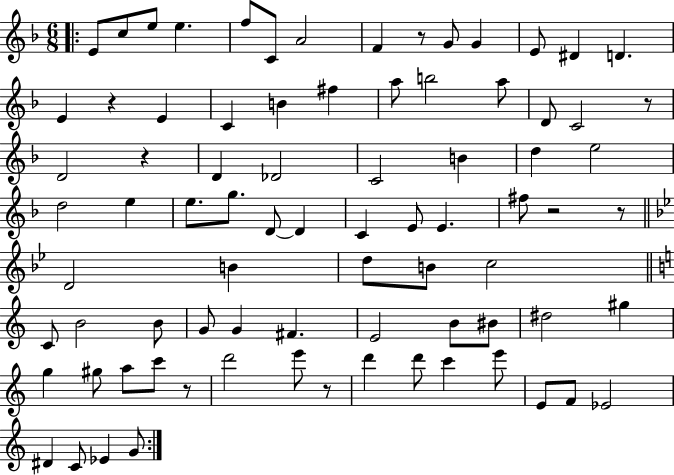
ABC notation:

X:1
T:
M:6/8
L:1/8
K:F
|: E c e e3 | f C A4 | F2 z G G2 | E ^D2 =D3 |
E2 z2 E2 | C2 =B2 ^f2 | a =b4 a | D C4 z |
D4 z2 | D2 _D4 | C4 =B2 | d2 e4 |
d4 e2 | e3/2 g3/2 D- D2 | C2 E E3 | ^f z4 z ||
K:Bb
D4 =B2 | d =B c4 ||
K:C
C B4 B | G G2 ^F3 | E4 B ^B | ^d4 ^g2 |
g2 ^g a c' z | d'4 e' z | d'2 d' c'2 e' | E F _E4 |
^D2 C _E2 G :|